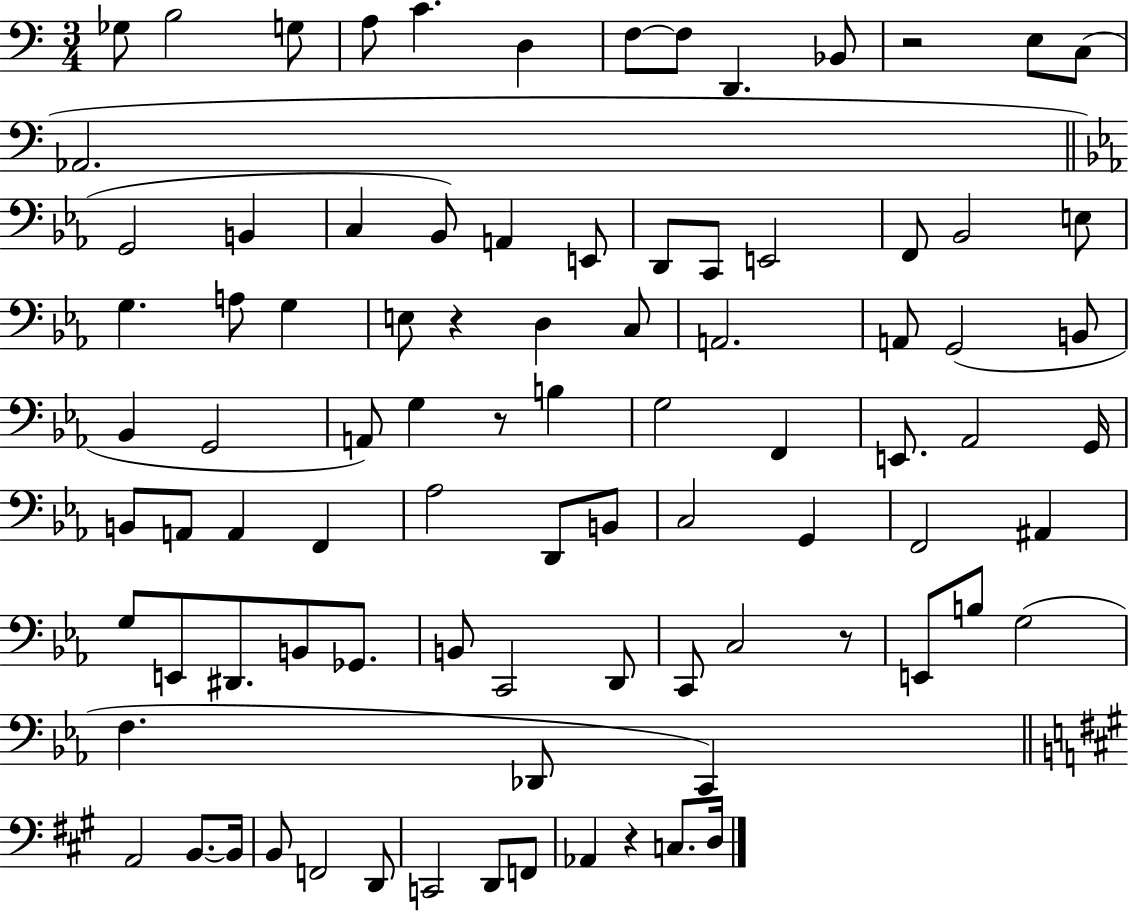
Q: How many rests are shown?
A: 5